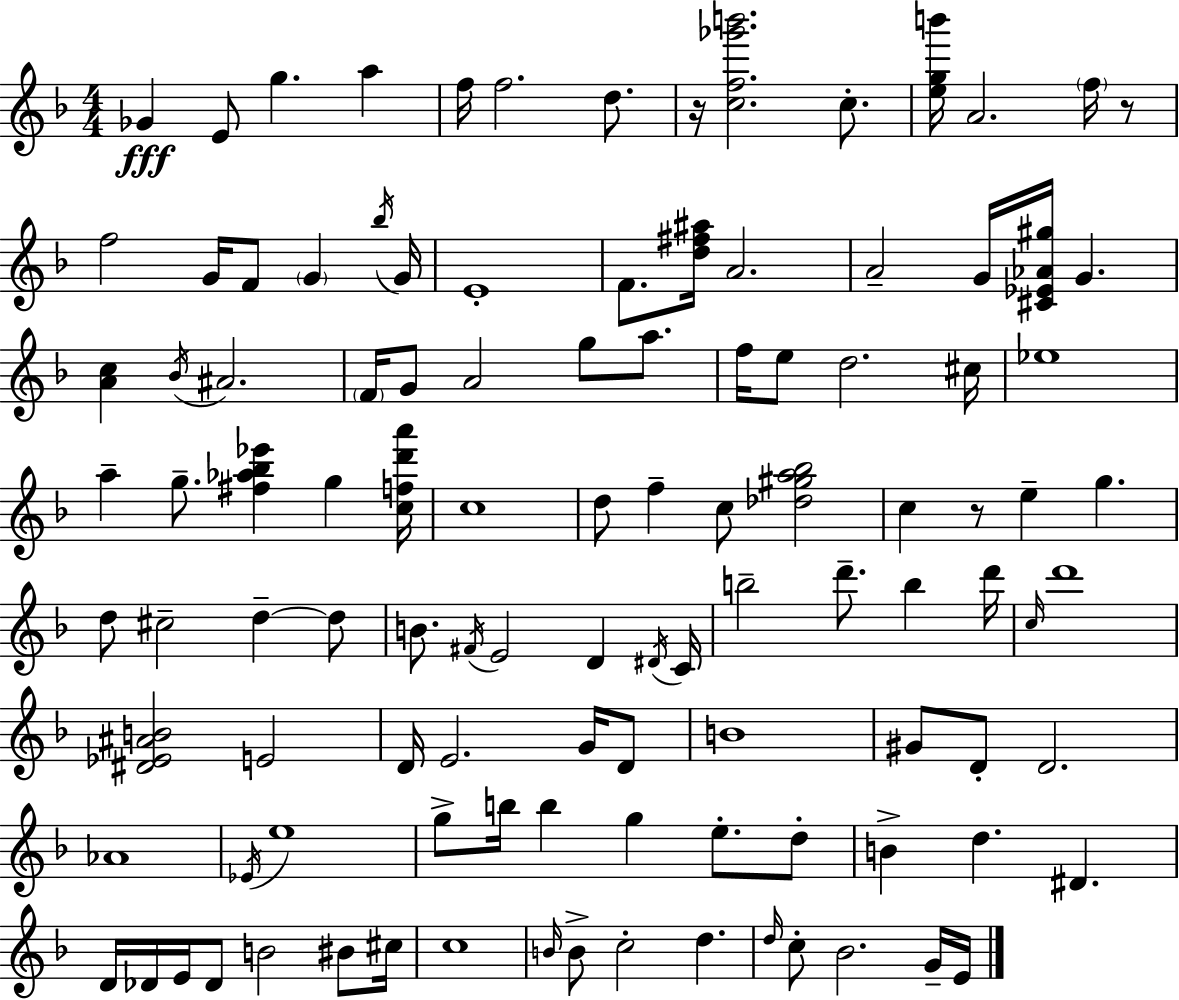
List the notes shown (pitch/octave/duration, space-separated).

Gb4/q E4/e G5/q. A5/q F5/s F5/h. D5/e. R/s [C5,F5,Gb6,B6]/h. C5/e. [E5,G5,B6]/s A4/h. F5/s R/e F5/h G4/s F4/e G4/q {Bb5/s} G4/s E4/w F4/e. [D5,F#5,A#5]/s A4/h. A4/h G4/s [C#4,Eb4,Ab4,G#5]/s G4/q. [A4,C5]/q {Bb4/s} A#4/h. F4/s G4/e A4/h G5/e A5/e. F5/s E5/e D5/h. C#5/s Eb5/w A5/q G5/e. [F#5,Ab5,Bb5,Eb6]/q G5/q [C5,F5,D6,A6]/s C5/w D5/e F5/q C5/e [Db5,G#5,A5,Bb5]/h C5/q R/e E5/q G5/q. D5/e C#5/h D5/q D5/e B4/e. {F#4/s} E4/h D4/q {D#4/s} C4/s B5/h D6/e. B5/q D6/s {C5/s} D6/w [D#4,Eb4,A#4,B4]/h E4/h D4/s E4/h. G4/s D4/e B4/w G#4/e D4/e D4/h. Ab4/w {Eb4/s} E5/w G5/e B5/s B5/q G5/q E5/e. D5/e B4/q D5/q. D#4/q. D4/s Db4/s E4/s Db4/e B4/h B#4/e C#5/s C5/w {B4/s} B4/e C5/h D5/q. {D5/s} C5/e Bb4/h. G4/s E4/s